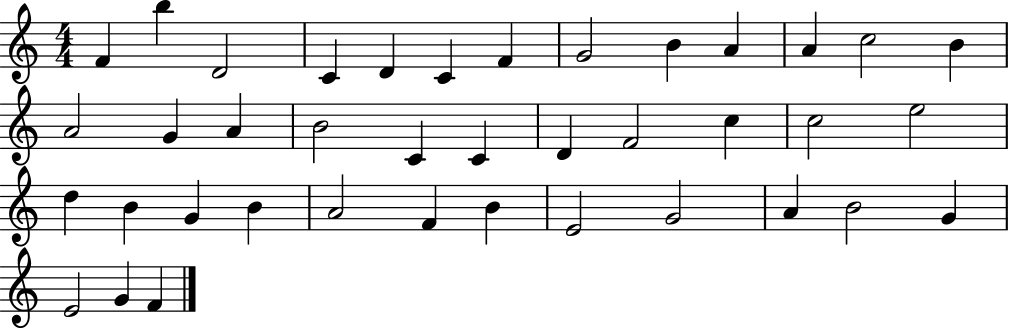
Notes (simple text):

F4/q B5/q D4/h C4/q D4/q C4/q F4/q G4/h B4/q A4/q A4/q C5/h B4/q A4/h G4/q A4/q B4/h C4/q C4/q D4/q F4/h C5/q C5/h E5/h D5/q B4/q G4/q B4/q A4/h F4/q B4/q E4/h G4/h A4/q B4/h G4/q E4/h G4/q F4/q